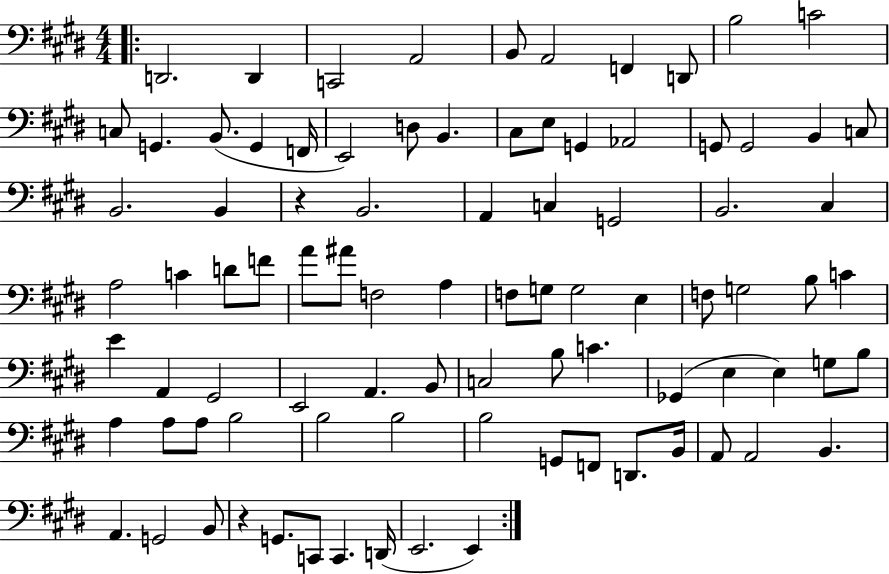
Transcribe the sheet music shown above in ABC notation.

X:1
T:
M:4/4
L:1/8
K:E clef=bass
|: =D,,6 =D,,2 | =C,,4 A,,4 | B,, A,,4 =F,,2 =D,, | B,4 =C4 |
=C, =G,,3 (B,,3/2 =G,,2 =F,,/2 | E,,4) =D, B,,3 | C, E, =G,,2 _A,,4 | =G,, =G,,4 B,,2 =C, |
B,,6 B,,2 | z2 B,,6 | A,,2 =C,2 =G,,4 | B,,6 C,2 |
A,4 =C2 =D =F | A ^A =F,4 =A,2 | =F, =G, =G,4 E,2 | =F, =G,4 B, =C2 |
E2 A,,2 G,,4 | E,,4 A,,3 B,, | =C,4 B, =C3 | (_G,,2 E,2 E,2) =G, B, |
A,2 A, A, B,4 | B,4 B,4 | B,4 =G,, =F,, =D,,3/2 B,,/2 | A,, A,,4 B,,3 |
A,,3 =G,,4 B,, | z2 =G,,3/2 =C,, =C,,3 (=D,,/2 | E,,6 E,,2) :|